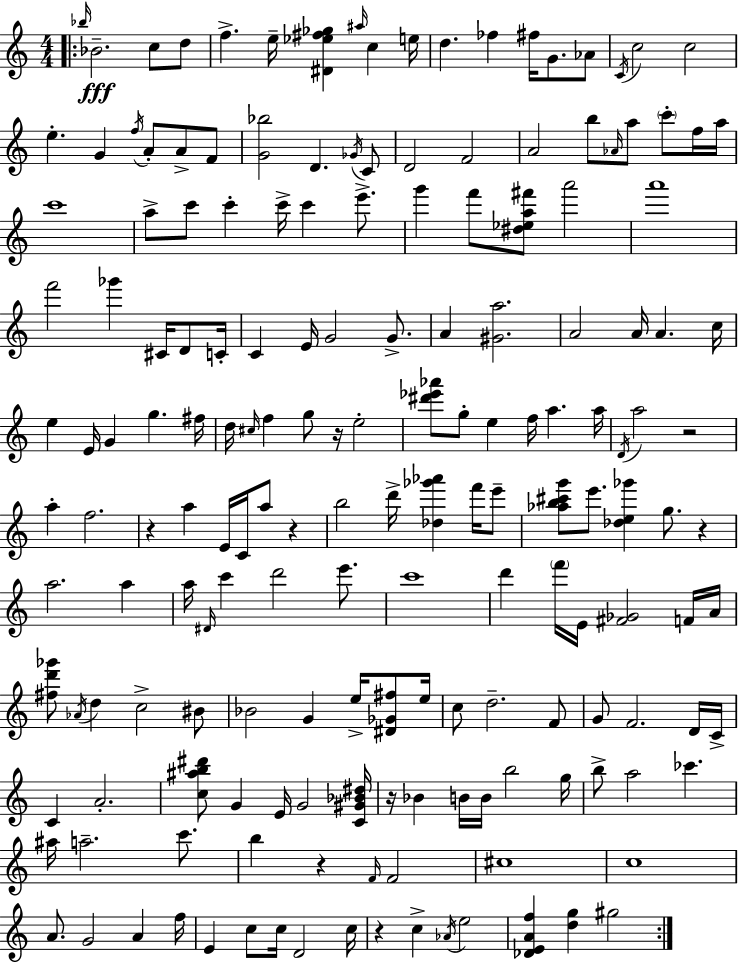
{Bb5/s} Bb4/h. C5/e D5/e F5/q. E5/s [D#4,Eb5,F#5,Gb5]/q {A#5/s} C5/q E5/s D5/q. Fb5/q F#5/s G4/e. Ab4/e {C4/s} C5/h C5/h E5/q. G4/q {F5/s} A4/e A4/e F4/e [G4,Bb5]/h D4/q. {Gb4/s} C4/e D4/h F4/h A4/h B5/e {Ab4/s} A5/e C6/e F5/s A5/s C6/w A5/e C6/e C6/q C6/s C6/q E6/e. G6/q F6/e [D#5,Eb5,A5,F#6]/e A6/h A6/w F6/h Gb6/q C#4/s D4/e C4/s C4/q E4/s G4/h G4/e. A4/q [G#4,A5]/h. A4/h A4/s A4/q. C5/s E5/q E4/s G4/q G5/q. F#5/s D5/s {C#5/s} F5/q G5/e R/s E5/h [D#6,Eb6,Ab6]/e G5/e E5/q F5/s A5/q. A5/s {D4/s} A5/h R/h A5/q F5/h. R/q A5/q E4/s C4/s A5/e R/q B5/h D6/s [Db5,Gb6,Ab6]/q F6/s E6/e [Ab5,B5,C#6,G6]/e E6/e. [Db5,E5,Gb6]/q G5/e. R/q A5/h. A5/q A5/s {D#4/s} C6/q D6/h E6/e. C6/w D6/q F6/s E4/s [F#4,Gb4]/h F4/s A4/s [F#5,D6,Gb6]/e {Ab4/s} D5/q C5/h B#4/e Bb4/h G4/q E5/s [D#4,Gb4,F#5]/e E5/s C5/e D5/h. F4/e G4/e F4/h. D4/s C4/s C4/q A4/h. [C5,A#5,B5,D#6]/e G4/q E4/s G4/h [C4,G#4,Bb4,D#5]/s R/s Bb4/q B4/s B4/s B5/h G5/s B5/e A5/h Cb6/q. A#5/s A5/h. C6/e. B5/q R/q {F4/s} F4/h C#5/w C5/w A4/e. G4/h A4/q F5/s E4/q C5/e C5/s D4/h C5/s R/q C5/q {Ab4/s} E5/h [Db4,E4,A4,F5]/q [D5,G5]/q G#5/h